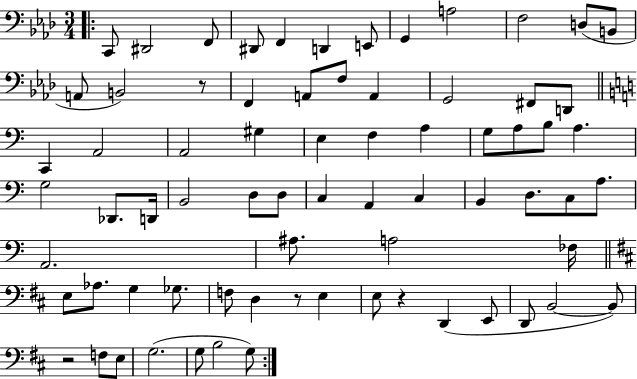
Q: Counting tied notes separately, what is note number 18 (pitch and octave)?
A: A2